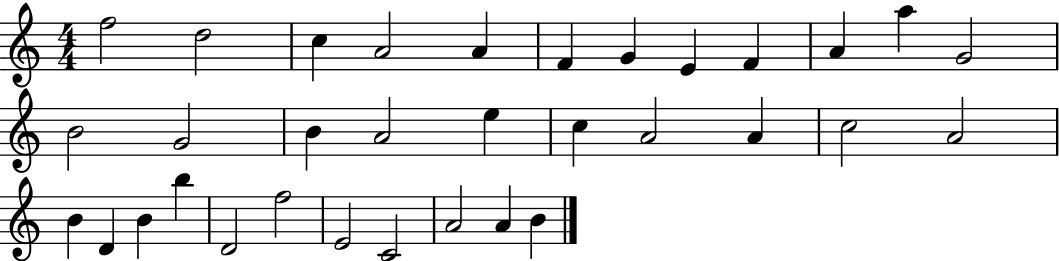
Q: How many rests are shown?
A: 0